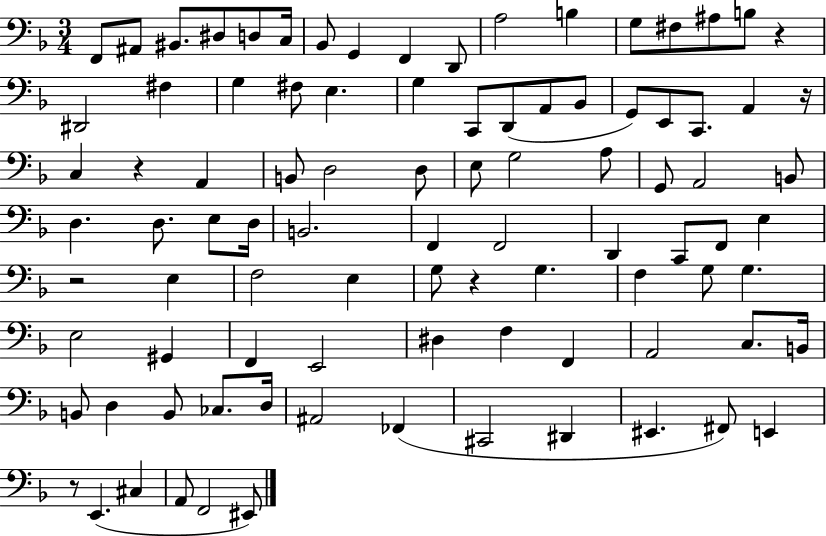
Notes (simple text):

F2/e A#2/e B#2/e. D#3/e D3/e C3/s Bb2/e G2/q F2/q D2/e A3/h B3/q G3/e F#3/e A#3/e B3/e R/q D#2/h F#3/q G3/q F#3/e E3/q. G3/q C2/e D2/e A2/e Bb2/e G2/e E2/e C2/e. A2/q R/s C3/q R/q A2/q B2/e D3/h D3/e E3/e G3/h A3/e G2/e A2/h B2/e D3/q. D3/e. E3/e D3/s B2/h. F2/q F2/h D2/q C2/e F2/e E3/q R/h E3/q F3/h E3/q G3/e R/q G3/q. F3/q G3/e G3/q. E3/h G#2/q F2/q E2/h D#3/q F3/q F2/q A2/h C3/e. B2/s B2/e D3/q B2/e Cb3/e. D3/s A#2/h Fb2/q C#2/h D#2/q E#2/q. F#2/e E2/q R/e E2/q. C#3/q A2/e F2/h E#2/e